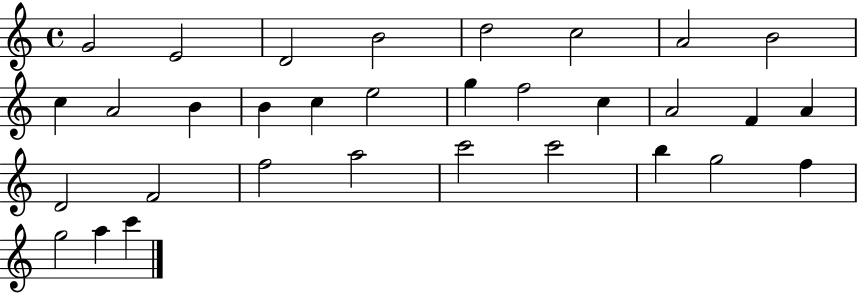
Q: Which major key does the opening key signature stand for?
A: C major